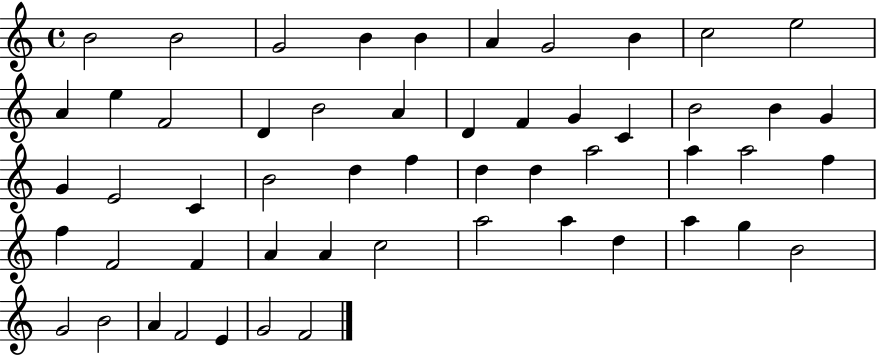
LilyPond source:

{
  \clef treble
  \time 4/4
  \defaultTimeSignature
  \key c \major
  b'2 b'2 | g'2 b'4 b'4 | a'4 g'2 b'4 | c''2 e''2 | \break a'4 e''4 f'2 | d'4 b'2 a'4 | d'4 f'4 g'4 c'4 | b'2 b'4 g'4 | \break g'4 e'2 c'4 | b'2 d''4 f''4 | d''4 d''4 a''2 | a''4 a''2 f''4 | \break f''4 f'2 f'4 | a'4 a'4 c''2 | a''2 a''4 d''4 | a''4 g''4 b'2 | \break g'2 b'2 | a'4 f'2 e'4 | g'2 f'2 | \bar "|."
}